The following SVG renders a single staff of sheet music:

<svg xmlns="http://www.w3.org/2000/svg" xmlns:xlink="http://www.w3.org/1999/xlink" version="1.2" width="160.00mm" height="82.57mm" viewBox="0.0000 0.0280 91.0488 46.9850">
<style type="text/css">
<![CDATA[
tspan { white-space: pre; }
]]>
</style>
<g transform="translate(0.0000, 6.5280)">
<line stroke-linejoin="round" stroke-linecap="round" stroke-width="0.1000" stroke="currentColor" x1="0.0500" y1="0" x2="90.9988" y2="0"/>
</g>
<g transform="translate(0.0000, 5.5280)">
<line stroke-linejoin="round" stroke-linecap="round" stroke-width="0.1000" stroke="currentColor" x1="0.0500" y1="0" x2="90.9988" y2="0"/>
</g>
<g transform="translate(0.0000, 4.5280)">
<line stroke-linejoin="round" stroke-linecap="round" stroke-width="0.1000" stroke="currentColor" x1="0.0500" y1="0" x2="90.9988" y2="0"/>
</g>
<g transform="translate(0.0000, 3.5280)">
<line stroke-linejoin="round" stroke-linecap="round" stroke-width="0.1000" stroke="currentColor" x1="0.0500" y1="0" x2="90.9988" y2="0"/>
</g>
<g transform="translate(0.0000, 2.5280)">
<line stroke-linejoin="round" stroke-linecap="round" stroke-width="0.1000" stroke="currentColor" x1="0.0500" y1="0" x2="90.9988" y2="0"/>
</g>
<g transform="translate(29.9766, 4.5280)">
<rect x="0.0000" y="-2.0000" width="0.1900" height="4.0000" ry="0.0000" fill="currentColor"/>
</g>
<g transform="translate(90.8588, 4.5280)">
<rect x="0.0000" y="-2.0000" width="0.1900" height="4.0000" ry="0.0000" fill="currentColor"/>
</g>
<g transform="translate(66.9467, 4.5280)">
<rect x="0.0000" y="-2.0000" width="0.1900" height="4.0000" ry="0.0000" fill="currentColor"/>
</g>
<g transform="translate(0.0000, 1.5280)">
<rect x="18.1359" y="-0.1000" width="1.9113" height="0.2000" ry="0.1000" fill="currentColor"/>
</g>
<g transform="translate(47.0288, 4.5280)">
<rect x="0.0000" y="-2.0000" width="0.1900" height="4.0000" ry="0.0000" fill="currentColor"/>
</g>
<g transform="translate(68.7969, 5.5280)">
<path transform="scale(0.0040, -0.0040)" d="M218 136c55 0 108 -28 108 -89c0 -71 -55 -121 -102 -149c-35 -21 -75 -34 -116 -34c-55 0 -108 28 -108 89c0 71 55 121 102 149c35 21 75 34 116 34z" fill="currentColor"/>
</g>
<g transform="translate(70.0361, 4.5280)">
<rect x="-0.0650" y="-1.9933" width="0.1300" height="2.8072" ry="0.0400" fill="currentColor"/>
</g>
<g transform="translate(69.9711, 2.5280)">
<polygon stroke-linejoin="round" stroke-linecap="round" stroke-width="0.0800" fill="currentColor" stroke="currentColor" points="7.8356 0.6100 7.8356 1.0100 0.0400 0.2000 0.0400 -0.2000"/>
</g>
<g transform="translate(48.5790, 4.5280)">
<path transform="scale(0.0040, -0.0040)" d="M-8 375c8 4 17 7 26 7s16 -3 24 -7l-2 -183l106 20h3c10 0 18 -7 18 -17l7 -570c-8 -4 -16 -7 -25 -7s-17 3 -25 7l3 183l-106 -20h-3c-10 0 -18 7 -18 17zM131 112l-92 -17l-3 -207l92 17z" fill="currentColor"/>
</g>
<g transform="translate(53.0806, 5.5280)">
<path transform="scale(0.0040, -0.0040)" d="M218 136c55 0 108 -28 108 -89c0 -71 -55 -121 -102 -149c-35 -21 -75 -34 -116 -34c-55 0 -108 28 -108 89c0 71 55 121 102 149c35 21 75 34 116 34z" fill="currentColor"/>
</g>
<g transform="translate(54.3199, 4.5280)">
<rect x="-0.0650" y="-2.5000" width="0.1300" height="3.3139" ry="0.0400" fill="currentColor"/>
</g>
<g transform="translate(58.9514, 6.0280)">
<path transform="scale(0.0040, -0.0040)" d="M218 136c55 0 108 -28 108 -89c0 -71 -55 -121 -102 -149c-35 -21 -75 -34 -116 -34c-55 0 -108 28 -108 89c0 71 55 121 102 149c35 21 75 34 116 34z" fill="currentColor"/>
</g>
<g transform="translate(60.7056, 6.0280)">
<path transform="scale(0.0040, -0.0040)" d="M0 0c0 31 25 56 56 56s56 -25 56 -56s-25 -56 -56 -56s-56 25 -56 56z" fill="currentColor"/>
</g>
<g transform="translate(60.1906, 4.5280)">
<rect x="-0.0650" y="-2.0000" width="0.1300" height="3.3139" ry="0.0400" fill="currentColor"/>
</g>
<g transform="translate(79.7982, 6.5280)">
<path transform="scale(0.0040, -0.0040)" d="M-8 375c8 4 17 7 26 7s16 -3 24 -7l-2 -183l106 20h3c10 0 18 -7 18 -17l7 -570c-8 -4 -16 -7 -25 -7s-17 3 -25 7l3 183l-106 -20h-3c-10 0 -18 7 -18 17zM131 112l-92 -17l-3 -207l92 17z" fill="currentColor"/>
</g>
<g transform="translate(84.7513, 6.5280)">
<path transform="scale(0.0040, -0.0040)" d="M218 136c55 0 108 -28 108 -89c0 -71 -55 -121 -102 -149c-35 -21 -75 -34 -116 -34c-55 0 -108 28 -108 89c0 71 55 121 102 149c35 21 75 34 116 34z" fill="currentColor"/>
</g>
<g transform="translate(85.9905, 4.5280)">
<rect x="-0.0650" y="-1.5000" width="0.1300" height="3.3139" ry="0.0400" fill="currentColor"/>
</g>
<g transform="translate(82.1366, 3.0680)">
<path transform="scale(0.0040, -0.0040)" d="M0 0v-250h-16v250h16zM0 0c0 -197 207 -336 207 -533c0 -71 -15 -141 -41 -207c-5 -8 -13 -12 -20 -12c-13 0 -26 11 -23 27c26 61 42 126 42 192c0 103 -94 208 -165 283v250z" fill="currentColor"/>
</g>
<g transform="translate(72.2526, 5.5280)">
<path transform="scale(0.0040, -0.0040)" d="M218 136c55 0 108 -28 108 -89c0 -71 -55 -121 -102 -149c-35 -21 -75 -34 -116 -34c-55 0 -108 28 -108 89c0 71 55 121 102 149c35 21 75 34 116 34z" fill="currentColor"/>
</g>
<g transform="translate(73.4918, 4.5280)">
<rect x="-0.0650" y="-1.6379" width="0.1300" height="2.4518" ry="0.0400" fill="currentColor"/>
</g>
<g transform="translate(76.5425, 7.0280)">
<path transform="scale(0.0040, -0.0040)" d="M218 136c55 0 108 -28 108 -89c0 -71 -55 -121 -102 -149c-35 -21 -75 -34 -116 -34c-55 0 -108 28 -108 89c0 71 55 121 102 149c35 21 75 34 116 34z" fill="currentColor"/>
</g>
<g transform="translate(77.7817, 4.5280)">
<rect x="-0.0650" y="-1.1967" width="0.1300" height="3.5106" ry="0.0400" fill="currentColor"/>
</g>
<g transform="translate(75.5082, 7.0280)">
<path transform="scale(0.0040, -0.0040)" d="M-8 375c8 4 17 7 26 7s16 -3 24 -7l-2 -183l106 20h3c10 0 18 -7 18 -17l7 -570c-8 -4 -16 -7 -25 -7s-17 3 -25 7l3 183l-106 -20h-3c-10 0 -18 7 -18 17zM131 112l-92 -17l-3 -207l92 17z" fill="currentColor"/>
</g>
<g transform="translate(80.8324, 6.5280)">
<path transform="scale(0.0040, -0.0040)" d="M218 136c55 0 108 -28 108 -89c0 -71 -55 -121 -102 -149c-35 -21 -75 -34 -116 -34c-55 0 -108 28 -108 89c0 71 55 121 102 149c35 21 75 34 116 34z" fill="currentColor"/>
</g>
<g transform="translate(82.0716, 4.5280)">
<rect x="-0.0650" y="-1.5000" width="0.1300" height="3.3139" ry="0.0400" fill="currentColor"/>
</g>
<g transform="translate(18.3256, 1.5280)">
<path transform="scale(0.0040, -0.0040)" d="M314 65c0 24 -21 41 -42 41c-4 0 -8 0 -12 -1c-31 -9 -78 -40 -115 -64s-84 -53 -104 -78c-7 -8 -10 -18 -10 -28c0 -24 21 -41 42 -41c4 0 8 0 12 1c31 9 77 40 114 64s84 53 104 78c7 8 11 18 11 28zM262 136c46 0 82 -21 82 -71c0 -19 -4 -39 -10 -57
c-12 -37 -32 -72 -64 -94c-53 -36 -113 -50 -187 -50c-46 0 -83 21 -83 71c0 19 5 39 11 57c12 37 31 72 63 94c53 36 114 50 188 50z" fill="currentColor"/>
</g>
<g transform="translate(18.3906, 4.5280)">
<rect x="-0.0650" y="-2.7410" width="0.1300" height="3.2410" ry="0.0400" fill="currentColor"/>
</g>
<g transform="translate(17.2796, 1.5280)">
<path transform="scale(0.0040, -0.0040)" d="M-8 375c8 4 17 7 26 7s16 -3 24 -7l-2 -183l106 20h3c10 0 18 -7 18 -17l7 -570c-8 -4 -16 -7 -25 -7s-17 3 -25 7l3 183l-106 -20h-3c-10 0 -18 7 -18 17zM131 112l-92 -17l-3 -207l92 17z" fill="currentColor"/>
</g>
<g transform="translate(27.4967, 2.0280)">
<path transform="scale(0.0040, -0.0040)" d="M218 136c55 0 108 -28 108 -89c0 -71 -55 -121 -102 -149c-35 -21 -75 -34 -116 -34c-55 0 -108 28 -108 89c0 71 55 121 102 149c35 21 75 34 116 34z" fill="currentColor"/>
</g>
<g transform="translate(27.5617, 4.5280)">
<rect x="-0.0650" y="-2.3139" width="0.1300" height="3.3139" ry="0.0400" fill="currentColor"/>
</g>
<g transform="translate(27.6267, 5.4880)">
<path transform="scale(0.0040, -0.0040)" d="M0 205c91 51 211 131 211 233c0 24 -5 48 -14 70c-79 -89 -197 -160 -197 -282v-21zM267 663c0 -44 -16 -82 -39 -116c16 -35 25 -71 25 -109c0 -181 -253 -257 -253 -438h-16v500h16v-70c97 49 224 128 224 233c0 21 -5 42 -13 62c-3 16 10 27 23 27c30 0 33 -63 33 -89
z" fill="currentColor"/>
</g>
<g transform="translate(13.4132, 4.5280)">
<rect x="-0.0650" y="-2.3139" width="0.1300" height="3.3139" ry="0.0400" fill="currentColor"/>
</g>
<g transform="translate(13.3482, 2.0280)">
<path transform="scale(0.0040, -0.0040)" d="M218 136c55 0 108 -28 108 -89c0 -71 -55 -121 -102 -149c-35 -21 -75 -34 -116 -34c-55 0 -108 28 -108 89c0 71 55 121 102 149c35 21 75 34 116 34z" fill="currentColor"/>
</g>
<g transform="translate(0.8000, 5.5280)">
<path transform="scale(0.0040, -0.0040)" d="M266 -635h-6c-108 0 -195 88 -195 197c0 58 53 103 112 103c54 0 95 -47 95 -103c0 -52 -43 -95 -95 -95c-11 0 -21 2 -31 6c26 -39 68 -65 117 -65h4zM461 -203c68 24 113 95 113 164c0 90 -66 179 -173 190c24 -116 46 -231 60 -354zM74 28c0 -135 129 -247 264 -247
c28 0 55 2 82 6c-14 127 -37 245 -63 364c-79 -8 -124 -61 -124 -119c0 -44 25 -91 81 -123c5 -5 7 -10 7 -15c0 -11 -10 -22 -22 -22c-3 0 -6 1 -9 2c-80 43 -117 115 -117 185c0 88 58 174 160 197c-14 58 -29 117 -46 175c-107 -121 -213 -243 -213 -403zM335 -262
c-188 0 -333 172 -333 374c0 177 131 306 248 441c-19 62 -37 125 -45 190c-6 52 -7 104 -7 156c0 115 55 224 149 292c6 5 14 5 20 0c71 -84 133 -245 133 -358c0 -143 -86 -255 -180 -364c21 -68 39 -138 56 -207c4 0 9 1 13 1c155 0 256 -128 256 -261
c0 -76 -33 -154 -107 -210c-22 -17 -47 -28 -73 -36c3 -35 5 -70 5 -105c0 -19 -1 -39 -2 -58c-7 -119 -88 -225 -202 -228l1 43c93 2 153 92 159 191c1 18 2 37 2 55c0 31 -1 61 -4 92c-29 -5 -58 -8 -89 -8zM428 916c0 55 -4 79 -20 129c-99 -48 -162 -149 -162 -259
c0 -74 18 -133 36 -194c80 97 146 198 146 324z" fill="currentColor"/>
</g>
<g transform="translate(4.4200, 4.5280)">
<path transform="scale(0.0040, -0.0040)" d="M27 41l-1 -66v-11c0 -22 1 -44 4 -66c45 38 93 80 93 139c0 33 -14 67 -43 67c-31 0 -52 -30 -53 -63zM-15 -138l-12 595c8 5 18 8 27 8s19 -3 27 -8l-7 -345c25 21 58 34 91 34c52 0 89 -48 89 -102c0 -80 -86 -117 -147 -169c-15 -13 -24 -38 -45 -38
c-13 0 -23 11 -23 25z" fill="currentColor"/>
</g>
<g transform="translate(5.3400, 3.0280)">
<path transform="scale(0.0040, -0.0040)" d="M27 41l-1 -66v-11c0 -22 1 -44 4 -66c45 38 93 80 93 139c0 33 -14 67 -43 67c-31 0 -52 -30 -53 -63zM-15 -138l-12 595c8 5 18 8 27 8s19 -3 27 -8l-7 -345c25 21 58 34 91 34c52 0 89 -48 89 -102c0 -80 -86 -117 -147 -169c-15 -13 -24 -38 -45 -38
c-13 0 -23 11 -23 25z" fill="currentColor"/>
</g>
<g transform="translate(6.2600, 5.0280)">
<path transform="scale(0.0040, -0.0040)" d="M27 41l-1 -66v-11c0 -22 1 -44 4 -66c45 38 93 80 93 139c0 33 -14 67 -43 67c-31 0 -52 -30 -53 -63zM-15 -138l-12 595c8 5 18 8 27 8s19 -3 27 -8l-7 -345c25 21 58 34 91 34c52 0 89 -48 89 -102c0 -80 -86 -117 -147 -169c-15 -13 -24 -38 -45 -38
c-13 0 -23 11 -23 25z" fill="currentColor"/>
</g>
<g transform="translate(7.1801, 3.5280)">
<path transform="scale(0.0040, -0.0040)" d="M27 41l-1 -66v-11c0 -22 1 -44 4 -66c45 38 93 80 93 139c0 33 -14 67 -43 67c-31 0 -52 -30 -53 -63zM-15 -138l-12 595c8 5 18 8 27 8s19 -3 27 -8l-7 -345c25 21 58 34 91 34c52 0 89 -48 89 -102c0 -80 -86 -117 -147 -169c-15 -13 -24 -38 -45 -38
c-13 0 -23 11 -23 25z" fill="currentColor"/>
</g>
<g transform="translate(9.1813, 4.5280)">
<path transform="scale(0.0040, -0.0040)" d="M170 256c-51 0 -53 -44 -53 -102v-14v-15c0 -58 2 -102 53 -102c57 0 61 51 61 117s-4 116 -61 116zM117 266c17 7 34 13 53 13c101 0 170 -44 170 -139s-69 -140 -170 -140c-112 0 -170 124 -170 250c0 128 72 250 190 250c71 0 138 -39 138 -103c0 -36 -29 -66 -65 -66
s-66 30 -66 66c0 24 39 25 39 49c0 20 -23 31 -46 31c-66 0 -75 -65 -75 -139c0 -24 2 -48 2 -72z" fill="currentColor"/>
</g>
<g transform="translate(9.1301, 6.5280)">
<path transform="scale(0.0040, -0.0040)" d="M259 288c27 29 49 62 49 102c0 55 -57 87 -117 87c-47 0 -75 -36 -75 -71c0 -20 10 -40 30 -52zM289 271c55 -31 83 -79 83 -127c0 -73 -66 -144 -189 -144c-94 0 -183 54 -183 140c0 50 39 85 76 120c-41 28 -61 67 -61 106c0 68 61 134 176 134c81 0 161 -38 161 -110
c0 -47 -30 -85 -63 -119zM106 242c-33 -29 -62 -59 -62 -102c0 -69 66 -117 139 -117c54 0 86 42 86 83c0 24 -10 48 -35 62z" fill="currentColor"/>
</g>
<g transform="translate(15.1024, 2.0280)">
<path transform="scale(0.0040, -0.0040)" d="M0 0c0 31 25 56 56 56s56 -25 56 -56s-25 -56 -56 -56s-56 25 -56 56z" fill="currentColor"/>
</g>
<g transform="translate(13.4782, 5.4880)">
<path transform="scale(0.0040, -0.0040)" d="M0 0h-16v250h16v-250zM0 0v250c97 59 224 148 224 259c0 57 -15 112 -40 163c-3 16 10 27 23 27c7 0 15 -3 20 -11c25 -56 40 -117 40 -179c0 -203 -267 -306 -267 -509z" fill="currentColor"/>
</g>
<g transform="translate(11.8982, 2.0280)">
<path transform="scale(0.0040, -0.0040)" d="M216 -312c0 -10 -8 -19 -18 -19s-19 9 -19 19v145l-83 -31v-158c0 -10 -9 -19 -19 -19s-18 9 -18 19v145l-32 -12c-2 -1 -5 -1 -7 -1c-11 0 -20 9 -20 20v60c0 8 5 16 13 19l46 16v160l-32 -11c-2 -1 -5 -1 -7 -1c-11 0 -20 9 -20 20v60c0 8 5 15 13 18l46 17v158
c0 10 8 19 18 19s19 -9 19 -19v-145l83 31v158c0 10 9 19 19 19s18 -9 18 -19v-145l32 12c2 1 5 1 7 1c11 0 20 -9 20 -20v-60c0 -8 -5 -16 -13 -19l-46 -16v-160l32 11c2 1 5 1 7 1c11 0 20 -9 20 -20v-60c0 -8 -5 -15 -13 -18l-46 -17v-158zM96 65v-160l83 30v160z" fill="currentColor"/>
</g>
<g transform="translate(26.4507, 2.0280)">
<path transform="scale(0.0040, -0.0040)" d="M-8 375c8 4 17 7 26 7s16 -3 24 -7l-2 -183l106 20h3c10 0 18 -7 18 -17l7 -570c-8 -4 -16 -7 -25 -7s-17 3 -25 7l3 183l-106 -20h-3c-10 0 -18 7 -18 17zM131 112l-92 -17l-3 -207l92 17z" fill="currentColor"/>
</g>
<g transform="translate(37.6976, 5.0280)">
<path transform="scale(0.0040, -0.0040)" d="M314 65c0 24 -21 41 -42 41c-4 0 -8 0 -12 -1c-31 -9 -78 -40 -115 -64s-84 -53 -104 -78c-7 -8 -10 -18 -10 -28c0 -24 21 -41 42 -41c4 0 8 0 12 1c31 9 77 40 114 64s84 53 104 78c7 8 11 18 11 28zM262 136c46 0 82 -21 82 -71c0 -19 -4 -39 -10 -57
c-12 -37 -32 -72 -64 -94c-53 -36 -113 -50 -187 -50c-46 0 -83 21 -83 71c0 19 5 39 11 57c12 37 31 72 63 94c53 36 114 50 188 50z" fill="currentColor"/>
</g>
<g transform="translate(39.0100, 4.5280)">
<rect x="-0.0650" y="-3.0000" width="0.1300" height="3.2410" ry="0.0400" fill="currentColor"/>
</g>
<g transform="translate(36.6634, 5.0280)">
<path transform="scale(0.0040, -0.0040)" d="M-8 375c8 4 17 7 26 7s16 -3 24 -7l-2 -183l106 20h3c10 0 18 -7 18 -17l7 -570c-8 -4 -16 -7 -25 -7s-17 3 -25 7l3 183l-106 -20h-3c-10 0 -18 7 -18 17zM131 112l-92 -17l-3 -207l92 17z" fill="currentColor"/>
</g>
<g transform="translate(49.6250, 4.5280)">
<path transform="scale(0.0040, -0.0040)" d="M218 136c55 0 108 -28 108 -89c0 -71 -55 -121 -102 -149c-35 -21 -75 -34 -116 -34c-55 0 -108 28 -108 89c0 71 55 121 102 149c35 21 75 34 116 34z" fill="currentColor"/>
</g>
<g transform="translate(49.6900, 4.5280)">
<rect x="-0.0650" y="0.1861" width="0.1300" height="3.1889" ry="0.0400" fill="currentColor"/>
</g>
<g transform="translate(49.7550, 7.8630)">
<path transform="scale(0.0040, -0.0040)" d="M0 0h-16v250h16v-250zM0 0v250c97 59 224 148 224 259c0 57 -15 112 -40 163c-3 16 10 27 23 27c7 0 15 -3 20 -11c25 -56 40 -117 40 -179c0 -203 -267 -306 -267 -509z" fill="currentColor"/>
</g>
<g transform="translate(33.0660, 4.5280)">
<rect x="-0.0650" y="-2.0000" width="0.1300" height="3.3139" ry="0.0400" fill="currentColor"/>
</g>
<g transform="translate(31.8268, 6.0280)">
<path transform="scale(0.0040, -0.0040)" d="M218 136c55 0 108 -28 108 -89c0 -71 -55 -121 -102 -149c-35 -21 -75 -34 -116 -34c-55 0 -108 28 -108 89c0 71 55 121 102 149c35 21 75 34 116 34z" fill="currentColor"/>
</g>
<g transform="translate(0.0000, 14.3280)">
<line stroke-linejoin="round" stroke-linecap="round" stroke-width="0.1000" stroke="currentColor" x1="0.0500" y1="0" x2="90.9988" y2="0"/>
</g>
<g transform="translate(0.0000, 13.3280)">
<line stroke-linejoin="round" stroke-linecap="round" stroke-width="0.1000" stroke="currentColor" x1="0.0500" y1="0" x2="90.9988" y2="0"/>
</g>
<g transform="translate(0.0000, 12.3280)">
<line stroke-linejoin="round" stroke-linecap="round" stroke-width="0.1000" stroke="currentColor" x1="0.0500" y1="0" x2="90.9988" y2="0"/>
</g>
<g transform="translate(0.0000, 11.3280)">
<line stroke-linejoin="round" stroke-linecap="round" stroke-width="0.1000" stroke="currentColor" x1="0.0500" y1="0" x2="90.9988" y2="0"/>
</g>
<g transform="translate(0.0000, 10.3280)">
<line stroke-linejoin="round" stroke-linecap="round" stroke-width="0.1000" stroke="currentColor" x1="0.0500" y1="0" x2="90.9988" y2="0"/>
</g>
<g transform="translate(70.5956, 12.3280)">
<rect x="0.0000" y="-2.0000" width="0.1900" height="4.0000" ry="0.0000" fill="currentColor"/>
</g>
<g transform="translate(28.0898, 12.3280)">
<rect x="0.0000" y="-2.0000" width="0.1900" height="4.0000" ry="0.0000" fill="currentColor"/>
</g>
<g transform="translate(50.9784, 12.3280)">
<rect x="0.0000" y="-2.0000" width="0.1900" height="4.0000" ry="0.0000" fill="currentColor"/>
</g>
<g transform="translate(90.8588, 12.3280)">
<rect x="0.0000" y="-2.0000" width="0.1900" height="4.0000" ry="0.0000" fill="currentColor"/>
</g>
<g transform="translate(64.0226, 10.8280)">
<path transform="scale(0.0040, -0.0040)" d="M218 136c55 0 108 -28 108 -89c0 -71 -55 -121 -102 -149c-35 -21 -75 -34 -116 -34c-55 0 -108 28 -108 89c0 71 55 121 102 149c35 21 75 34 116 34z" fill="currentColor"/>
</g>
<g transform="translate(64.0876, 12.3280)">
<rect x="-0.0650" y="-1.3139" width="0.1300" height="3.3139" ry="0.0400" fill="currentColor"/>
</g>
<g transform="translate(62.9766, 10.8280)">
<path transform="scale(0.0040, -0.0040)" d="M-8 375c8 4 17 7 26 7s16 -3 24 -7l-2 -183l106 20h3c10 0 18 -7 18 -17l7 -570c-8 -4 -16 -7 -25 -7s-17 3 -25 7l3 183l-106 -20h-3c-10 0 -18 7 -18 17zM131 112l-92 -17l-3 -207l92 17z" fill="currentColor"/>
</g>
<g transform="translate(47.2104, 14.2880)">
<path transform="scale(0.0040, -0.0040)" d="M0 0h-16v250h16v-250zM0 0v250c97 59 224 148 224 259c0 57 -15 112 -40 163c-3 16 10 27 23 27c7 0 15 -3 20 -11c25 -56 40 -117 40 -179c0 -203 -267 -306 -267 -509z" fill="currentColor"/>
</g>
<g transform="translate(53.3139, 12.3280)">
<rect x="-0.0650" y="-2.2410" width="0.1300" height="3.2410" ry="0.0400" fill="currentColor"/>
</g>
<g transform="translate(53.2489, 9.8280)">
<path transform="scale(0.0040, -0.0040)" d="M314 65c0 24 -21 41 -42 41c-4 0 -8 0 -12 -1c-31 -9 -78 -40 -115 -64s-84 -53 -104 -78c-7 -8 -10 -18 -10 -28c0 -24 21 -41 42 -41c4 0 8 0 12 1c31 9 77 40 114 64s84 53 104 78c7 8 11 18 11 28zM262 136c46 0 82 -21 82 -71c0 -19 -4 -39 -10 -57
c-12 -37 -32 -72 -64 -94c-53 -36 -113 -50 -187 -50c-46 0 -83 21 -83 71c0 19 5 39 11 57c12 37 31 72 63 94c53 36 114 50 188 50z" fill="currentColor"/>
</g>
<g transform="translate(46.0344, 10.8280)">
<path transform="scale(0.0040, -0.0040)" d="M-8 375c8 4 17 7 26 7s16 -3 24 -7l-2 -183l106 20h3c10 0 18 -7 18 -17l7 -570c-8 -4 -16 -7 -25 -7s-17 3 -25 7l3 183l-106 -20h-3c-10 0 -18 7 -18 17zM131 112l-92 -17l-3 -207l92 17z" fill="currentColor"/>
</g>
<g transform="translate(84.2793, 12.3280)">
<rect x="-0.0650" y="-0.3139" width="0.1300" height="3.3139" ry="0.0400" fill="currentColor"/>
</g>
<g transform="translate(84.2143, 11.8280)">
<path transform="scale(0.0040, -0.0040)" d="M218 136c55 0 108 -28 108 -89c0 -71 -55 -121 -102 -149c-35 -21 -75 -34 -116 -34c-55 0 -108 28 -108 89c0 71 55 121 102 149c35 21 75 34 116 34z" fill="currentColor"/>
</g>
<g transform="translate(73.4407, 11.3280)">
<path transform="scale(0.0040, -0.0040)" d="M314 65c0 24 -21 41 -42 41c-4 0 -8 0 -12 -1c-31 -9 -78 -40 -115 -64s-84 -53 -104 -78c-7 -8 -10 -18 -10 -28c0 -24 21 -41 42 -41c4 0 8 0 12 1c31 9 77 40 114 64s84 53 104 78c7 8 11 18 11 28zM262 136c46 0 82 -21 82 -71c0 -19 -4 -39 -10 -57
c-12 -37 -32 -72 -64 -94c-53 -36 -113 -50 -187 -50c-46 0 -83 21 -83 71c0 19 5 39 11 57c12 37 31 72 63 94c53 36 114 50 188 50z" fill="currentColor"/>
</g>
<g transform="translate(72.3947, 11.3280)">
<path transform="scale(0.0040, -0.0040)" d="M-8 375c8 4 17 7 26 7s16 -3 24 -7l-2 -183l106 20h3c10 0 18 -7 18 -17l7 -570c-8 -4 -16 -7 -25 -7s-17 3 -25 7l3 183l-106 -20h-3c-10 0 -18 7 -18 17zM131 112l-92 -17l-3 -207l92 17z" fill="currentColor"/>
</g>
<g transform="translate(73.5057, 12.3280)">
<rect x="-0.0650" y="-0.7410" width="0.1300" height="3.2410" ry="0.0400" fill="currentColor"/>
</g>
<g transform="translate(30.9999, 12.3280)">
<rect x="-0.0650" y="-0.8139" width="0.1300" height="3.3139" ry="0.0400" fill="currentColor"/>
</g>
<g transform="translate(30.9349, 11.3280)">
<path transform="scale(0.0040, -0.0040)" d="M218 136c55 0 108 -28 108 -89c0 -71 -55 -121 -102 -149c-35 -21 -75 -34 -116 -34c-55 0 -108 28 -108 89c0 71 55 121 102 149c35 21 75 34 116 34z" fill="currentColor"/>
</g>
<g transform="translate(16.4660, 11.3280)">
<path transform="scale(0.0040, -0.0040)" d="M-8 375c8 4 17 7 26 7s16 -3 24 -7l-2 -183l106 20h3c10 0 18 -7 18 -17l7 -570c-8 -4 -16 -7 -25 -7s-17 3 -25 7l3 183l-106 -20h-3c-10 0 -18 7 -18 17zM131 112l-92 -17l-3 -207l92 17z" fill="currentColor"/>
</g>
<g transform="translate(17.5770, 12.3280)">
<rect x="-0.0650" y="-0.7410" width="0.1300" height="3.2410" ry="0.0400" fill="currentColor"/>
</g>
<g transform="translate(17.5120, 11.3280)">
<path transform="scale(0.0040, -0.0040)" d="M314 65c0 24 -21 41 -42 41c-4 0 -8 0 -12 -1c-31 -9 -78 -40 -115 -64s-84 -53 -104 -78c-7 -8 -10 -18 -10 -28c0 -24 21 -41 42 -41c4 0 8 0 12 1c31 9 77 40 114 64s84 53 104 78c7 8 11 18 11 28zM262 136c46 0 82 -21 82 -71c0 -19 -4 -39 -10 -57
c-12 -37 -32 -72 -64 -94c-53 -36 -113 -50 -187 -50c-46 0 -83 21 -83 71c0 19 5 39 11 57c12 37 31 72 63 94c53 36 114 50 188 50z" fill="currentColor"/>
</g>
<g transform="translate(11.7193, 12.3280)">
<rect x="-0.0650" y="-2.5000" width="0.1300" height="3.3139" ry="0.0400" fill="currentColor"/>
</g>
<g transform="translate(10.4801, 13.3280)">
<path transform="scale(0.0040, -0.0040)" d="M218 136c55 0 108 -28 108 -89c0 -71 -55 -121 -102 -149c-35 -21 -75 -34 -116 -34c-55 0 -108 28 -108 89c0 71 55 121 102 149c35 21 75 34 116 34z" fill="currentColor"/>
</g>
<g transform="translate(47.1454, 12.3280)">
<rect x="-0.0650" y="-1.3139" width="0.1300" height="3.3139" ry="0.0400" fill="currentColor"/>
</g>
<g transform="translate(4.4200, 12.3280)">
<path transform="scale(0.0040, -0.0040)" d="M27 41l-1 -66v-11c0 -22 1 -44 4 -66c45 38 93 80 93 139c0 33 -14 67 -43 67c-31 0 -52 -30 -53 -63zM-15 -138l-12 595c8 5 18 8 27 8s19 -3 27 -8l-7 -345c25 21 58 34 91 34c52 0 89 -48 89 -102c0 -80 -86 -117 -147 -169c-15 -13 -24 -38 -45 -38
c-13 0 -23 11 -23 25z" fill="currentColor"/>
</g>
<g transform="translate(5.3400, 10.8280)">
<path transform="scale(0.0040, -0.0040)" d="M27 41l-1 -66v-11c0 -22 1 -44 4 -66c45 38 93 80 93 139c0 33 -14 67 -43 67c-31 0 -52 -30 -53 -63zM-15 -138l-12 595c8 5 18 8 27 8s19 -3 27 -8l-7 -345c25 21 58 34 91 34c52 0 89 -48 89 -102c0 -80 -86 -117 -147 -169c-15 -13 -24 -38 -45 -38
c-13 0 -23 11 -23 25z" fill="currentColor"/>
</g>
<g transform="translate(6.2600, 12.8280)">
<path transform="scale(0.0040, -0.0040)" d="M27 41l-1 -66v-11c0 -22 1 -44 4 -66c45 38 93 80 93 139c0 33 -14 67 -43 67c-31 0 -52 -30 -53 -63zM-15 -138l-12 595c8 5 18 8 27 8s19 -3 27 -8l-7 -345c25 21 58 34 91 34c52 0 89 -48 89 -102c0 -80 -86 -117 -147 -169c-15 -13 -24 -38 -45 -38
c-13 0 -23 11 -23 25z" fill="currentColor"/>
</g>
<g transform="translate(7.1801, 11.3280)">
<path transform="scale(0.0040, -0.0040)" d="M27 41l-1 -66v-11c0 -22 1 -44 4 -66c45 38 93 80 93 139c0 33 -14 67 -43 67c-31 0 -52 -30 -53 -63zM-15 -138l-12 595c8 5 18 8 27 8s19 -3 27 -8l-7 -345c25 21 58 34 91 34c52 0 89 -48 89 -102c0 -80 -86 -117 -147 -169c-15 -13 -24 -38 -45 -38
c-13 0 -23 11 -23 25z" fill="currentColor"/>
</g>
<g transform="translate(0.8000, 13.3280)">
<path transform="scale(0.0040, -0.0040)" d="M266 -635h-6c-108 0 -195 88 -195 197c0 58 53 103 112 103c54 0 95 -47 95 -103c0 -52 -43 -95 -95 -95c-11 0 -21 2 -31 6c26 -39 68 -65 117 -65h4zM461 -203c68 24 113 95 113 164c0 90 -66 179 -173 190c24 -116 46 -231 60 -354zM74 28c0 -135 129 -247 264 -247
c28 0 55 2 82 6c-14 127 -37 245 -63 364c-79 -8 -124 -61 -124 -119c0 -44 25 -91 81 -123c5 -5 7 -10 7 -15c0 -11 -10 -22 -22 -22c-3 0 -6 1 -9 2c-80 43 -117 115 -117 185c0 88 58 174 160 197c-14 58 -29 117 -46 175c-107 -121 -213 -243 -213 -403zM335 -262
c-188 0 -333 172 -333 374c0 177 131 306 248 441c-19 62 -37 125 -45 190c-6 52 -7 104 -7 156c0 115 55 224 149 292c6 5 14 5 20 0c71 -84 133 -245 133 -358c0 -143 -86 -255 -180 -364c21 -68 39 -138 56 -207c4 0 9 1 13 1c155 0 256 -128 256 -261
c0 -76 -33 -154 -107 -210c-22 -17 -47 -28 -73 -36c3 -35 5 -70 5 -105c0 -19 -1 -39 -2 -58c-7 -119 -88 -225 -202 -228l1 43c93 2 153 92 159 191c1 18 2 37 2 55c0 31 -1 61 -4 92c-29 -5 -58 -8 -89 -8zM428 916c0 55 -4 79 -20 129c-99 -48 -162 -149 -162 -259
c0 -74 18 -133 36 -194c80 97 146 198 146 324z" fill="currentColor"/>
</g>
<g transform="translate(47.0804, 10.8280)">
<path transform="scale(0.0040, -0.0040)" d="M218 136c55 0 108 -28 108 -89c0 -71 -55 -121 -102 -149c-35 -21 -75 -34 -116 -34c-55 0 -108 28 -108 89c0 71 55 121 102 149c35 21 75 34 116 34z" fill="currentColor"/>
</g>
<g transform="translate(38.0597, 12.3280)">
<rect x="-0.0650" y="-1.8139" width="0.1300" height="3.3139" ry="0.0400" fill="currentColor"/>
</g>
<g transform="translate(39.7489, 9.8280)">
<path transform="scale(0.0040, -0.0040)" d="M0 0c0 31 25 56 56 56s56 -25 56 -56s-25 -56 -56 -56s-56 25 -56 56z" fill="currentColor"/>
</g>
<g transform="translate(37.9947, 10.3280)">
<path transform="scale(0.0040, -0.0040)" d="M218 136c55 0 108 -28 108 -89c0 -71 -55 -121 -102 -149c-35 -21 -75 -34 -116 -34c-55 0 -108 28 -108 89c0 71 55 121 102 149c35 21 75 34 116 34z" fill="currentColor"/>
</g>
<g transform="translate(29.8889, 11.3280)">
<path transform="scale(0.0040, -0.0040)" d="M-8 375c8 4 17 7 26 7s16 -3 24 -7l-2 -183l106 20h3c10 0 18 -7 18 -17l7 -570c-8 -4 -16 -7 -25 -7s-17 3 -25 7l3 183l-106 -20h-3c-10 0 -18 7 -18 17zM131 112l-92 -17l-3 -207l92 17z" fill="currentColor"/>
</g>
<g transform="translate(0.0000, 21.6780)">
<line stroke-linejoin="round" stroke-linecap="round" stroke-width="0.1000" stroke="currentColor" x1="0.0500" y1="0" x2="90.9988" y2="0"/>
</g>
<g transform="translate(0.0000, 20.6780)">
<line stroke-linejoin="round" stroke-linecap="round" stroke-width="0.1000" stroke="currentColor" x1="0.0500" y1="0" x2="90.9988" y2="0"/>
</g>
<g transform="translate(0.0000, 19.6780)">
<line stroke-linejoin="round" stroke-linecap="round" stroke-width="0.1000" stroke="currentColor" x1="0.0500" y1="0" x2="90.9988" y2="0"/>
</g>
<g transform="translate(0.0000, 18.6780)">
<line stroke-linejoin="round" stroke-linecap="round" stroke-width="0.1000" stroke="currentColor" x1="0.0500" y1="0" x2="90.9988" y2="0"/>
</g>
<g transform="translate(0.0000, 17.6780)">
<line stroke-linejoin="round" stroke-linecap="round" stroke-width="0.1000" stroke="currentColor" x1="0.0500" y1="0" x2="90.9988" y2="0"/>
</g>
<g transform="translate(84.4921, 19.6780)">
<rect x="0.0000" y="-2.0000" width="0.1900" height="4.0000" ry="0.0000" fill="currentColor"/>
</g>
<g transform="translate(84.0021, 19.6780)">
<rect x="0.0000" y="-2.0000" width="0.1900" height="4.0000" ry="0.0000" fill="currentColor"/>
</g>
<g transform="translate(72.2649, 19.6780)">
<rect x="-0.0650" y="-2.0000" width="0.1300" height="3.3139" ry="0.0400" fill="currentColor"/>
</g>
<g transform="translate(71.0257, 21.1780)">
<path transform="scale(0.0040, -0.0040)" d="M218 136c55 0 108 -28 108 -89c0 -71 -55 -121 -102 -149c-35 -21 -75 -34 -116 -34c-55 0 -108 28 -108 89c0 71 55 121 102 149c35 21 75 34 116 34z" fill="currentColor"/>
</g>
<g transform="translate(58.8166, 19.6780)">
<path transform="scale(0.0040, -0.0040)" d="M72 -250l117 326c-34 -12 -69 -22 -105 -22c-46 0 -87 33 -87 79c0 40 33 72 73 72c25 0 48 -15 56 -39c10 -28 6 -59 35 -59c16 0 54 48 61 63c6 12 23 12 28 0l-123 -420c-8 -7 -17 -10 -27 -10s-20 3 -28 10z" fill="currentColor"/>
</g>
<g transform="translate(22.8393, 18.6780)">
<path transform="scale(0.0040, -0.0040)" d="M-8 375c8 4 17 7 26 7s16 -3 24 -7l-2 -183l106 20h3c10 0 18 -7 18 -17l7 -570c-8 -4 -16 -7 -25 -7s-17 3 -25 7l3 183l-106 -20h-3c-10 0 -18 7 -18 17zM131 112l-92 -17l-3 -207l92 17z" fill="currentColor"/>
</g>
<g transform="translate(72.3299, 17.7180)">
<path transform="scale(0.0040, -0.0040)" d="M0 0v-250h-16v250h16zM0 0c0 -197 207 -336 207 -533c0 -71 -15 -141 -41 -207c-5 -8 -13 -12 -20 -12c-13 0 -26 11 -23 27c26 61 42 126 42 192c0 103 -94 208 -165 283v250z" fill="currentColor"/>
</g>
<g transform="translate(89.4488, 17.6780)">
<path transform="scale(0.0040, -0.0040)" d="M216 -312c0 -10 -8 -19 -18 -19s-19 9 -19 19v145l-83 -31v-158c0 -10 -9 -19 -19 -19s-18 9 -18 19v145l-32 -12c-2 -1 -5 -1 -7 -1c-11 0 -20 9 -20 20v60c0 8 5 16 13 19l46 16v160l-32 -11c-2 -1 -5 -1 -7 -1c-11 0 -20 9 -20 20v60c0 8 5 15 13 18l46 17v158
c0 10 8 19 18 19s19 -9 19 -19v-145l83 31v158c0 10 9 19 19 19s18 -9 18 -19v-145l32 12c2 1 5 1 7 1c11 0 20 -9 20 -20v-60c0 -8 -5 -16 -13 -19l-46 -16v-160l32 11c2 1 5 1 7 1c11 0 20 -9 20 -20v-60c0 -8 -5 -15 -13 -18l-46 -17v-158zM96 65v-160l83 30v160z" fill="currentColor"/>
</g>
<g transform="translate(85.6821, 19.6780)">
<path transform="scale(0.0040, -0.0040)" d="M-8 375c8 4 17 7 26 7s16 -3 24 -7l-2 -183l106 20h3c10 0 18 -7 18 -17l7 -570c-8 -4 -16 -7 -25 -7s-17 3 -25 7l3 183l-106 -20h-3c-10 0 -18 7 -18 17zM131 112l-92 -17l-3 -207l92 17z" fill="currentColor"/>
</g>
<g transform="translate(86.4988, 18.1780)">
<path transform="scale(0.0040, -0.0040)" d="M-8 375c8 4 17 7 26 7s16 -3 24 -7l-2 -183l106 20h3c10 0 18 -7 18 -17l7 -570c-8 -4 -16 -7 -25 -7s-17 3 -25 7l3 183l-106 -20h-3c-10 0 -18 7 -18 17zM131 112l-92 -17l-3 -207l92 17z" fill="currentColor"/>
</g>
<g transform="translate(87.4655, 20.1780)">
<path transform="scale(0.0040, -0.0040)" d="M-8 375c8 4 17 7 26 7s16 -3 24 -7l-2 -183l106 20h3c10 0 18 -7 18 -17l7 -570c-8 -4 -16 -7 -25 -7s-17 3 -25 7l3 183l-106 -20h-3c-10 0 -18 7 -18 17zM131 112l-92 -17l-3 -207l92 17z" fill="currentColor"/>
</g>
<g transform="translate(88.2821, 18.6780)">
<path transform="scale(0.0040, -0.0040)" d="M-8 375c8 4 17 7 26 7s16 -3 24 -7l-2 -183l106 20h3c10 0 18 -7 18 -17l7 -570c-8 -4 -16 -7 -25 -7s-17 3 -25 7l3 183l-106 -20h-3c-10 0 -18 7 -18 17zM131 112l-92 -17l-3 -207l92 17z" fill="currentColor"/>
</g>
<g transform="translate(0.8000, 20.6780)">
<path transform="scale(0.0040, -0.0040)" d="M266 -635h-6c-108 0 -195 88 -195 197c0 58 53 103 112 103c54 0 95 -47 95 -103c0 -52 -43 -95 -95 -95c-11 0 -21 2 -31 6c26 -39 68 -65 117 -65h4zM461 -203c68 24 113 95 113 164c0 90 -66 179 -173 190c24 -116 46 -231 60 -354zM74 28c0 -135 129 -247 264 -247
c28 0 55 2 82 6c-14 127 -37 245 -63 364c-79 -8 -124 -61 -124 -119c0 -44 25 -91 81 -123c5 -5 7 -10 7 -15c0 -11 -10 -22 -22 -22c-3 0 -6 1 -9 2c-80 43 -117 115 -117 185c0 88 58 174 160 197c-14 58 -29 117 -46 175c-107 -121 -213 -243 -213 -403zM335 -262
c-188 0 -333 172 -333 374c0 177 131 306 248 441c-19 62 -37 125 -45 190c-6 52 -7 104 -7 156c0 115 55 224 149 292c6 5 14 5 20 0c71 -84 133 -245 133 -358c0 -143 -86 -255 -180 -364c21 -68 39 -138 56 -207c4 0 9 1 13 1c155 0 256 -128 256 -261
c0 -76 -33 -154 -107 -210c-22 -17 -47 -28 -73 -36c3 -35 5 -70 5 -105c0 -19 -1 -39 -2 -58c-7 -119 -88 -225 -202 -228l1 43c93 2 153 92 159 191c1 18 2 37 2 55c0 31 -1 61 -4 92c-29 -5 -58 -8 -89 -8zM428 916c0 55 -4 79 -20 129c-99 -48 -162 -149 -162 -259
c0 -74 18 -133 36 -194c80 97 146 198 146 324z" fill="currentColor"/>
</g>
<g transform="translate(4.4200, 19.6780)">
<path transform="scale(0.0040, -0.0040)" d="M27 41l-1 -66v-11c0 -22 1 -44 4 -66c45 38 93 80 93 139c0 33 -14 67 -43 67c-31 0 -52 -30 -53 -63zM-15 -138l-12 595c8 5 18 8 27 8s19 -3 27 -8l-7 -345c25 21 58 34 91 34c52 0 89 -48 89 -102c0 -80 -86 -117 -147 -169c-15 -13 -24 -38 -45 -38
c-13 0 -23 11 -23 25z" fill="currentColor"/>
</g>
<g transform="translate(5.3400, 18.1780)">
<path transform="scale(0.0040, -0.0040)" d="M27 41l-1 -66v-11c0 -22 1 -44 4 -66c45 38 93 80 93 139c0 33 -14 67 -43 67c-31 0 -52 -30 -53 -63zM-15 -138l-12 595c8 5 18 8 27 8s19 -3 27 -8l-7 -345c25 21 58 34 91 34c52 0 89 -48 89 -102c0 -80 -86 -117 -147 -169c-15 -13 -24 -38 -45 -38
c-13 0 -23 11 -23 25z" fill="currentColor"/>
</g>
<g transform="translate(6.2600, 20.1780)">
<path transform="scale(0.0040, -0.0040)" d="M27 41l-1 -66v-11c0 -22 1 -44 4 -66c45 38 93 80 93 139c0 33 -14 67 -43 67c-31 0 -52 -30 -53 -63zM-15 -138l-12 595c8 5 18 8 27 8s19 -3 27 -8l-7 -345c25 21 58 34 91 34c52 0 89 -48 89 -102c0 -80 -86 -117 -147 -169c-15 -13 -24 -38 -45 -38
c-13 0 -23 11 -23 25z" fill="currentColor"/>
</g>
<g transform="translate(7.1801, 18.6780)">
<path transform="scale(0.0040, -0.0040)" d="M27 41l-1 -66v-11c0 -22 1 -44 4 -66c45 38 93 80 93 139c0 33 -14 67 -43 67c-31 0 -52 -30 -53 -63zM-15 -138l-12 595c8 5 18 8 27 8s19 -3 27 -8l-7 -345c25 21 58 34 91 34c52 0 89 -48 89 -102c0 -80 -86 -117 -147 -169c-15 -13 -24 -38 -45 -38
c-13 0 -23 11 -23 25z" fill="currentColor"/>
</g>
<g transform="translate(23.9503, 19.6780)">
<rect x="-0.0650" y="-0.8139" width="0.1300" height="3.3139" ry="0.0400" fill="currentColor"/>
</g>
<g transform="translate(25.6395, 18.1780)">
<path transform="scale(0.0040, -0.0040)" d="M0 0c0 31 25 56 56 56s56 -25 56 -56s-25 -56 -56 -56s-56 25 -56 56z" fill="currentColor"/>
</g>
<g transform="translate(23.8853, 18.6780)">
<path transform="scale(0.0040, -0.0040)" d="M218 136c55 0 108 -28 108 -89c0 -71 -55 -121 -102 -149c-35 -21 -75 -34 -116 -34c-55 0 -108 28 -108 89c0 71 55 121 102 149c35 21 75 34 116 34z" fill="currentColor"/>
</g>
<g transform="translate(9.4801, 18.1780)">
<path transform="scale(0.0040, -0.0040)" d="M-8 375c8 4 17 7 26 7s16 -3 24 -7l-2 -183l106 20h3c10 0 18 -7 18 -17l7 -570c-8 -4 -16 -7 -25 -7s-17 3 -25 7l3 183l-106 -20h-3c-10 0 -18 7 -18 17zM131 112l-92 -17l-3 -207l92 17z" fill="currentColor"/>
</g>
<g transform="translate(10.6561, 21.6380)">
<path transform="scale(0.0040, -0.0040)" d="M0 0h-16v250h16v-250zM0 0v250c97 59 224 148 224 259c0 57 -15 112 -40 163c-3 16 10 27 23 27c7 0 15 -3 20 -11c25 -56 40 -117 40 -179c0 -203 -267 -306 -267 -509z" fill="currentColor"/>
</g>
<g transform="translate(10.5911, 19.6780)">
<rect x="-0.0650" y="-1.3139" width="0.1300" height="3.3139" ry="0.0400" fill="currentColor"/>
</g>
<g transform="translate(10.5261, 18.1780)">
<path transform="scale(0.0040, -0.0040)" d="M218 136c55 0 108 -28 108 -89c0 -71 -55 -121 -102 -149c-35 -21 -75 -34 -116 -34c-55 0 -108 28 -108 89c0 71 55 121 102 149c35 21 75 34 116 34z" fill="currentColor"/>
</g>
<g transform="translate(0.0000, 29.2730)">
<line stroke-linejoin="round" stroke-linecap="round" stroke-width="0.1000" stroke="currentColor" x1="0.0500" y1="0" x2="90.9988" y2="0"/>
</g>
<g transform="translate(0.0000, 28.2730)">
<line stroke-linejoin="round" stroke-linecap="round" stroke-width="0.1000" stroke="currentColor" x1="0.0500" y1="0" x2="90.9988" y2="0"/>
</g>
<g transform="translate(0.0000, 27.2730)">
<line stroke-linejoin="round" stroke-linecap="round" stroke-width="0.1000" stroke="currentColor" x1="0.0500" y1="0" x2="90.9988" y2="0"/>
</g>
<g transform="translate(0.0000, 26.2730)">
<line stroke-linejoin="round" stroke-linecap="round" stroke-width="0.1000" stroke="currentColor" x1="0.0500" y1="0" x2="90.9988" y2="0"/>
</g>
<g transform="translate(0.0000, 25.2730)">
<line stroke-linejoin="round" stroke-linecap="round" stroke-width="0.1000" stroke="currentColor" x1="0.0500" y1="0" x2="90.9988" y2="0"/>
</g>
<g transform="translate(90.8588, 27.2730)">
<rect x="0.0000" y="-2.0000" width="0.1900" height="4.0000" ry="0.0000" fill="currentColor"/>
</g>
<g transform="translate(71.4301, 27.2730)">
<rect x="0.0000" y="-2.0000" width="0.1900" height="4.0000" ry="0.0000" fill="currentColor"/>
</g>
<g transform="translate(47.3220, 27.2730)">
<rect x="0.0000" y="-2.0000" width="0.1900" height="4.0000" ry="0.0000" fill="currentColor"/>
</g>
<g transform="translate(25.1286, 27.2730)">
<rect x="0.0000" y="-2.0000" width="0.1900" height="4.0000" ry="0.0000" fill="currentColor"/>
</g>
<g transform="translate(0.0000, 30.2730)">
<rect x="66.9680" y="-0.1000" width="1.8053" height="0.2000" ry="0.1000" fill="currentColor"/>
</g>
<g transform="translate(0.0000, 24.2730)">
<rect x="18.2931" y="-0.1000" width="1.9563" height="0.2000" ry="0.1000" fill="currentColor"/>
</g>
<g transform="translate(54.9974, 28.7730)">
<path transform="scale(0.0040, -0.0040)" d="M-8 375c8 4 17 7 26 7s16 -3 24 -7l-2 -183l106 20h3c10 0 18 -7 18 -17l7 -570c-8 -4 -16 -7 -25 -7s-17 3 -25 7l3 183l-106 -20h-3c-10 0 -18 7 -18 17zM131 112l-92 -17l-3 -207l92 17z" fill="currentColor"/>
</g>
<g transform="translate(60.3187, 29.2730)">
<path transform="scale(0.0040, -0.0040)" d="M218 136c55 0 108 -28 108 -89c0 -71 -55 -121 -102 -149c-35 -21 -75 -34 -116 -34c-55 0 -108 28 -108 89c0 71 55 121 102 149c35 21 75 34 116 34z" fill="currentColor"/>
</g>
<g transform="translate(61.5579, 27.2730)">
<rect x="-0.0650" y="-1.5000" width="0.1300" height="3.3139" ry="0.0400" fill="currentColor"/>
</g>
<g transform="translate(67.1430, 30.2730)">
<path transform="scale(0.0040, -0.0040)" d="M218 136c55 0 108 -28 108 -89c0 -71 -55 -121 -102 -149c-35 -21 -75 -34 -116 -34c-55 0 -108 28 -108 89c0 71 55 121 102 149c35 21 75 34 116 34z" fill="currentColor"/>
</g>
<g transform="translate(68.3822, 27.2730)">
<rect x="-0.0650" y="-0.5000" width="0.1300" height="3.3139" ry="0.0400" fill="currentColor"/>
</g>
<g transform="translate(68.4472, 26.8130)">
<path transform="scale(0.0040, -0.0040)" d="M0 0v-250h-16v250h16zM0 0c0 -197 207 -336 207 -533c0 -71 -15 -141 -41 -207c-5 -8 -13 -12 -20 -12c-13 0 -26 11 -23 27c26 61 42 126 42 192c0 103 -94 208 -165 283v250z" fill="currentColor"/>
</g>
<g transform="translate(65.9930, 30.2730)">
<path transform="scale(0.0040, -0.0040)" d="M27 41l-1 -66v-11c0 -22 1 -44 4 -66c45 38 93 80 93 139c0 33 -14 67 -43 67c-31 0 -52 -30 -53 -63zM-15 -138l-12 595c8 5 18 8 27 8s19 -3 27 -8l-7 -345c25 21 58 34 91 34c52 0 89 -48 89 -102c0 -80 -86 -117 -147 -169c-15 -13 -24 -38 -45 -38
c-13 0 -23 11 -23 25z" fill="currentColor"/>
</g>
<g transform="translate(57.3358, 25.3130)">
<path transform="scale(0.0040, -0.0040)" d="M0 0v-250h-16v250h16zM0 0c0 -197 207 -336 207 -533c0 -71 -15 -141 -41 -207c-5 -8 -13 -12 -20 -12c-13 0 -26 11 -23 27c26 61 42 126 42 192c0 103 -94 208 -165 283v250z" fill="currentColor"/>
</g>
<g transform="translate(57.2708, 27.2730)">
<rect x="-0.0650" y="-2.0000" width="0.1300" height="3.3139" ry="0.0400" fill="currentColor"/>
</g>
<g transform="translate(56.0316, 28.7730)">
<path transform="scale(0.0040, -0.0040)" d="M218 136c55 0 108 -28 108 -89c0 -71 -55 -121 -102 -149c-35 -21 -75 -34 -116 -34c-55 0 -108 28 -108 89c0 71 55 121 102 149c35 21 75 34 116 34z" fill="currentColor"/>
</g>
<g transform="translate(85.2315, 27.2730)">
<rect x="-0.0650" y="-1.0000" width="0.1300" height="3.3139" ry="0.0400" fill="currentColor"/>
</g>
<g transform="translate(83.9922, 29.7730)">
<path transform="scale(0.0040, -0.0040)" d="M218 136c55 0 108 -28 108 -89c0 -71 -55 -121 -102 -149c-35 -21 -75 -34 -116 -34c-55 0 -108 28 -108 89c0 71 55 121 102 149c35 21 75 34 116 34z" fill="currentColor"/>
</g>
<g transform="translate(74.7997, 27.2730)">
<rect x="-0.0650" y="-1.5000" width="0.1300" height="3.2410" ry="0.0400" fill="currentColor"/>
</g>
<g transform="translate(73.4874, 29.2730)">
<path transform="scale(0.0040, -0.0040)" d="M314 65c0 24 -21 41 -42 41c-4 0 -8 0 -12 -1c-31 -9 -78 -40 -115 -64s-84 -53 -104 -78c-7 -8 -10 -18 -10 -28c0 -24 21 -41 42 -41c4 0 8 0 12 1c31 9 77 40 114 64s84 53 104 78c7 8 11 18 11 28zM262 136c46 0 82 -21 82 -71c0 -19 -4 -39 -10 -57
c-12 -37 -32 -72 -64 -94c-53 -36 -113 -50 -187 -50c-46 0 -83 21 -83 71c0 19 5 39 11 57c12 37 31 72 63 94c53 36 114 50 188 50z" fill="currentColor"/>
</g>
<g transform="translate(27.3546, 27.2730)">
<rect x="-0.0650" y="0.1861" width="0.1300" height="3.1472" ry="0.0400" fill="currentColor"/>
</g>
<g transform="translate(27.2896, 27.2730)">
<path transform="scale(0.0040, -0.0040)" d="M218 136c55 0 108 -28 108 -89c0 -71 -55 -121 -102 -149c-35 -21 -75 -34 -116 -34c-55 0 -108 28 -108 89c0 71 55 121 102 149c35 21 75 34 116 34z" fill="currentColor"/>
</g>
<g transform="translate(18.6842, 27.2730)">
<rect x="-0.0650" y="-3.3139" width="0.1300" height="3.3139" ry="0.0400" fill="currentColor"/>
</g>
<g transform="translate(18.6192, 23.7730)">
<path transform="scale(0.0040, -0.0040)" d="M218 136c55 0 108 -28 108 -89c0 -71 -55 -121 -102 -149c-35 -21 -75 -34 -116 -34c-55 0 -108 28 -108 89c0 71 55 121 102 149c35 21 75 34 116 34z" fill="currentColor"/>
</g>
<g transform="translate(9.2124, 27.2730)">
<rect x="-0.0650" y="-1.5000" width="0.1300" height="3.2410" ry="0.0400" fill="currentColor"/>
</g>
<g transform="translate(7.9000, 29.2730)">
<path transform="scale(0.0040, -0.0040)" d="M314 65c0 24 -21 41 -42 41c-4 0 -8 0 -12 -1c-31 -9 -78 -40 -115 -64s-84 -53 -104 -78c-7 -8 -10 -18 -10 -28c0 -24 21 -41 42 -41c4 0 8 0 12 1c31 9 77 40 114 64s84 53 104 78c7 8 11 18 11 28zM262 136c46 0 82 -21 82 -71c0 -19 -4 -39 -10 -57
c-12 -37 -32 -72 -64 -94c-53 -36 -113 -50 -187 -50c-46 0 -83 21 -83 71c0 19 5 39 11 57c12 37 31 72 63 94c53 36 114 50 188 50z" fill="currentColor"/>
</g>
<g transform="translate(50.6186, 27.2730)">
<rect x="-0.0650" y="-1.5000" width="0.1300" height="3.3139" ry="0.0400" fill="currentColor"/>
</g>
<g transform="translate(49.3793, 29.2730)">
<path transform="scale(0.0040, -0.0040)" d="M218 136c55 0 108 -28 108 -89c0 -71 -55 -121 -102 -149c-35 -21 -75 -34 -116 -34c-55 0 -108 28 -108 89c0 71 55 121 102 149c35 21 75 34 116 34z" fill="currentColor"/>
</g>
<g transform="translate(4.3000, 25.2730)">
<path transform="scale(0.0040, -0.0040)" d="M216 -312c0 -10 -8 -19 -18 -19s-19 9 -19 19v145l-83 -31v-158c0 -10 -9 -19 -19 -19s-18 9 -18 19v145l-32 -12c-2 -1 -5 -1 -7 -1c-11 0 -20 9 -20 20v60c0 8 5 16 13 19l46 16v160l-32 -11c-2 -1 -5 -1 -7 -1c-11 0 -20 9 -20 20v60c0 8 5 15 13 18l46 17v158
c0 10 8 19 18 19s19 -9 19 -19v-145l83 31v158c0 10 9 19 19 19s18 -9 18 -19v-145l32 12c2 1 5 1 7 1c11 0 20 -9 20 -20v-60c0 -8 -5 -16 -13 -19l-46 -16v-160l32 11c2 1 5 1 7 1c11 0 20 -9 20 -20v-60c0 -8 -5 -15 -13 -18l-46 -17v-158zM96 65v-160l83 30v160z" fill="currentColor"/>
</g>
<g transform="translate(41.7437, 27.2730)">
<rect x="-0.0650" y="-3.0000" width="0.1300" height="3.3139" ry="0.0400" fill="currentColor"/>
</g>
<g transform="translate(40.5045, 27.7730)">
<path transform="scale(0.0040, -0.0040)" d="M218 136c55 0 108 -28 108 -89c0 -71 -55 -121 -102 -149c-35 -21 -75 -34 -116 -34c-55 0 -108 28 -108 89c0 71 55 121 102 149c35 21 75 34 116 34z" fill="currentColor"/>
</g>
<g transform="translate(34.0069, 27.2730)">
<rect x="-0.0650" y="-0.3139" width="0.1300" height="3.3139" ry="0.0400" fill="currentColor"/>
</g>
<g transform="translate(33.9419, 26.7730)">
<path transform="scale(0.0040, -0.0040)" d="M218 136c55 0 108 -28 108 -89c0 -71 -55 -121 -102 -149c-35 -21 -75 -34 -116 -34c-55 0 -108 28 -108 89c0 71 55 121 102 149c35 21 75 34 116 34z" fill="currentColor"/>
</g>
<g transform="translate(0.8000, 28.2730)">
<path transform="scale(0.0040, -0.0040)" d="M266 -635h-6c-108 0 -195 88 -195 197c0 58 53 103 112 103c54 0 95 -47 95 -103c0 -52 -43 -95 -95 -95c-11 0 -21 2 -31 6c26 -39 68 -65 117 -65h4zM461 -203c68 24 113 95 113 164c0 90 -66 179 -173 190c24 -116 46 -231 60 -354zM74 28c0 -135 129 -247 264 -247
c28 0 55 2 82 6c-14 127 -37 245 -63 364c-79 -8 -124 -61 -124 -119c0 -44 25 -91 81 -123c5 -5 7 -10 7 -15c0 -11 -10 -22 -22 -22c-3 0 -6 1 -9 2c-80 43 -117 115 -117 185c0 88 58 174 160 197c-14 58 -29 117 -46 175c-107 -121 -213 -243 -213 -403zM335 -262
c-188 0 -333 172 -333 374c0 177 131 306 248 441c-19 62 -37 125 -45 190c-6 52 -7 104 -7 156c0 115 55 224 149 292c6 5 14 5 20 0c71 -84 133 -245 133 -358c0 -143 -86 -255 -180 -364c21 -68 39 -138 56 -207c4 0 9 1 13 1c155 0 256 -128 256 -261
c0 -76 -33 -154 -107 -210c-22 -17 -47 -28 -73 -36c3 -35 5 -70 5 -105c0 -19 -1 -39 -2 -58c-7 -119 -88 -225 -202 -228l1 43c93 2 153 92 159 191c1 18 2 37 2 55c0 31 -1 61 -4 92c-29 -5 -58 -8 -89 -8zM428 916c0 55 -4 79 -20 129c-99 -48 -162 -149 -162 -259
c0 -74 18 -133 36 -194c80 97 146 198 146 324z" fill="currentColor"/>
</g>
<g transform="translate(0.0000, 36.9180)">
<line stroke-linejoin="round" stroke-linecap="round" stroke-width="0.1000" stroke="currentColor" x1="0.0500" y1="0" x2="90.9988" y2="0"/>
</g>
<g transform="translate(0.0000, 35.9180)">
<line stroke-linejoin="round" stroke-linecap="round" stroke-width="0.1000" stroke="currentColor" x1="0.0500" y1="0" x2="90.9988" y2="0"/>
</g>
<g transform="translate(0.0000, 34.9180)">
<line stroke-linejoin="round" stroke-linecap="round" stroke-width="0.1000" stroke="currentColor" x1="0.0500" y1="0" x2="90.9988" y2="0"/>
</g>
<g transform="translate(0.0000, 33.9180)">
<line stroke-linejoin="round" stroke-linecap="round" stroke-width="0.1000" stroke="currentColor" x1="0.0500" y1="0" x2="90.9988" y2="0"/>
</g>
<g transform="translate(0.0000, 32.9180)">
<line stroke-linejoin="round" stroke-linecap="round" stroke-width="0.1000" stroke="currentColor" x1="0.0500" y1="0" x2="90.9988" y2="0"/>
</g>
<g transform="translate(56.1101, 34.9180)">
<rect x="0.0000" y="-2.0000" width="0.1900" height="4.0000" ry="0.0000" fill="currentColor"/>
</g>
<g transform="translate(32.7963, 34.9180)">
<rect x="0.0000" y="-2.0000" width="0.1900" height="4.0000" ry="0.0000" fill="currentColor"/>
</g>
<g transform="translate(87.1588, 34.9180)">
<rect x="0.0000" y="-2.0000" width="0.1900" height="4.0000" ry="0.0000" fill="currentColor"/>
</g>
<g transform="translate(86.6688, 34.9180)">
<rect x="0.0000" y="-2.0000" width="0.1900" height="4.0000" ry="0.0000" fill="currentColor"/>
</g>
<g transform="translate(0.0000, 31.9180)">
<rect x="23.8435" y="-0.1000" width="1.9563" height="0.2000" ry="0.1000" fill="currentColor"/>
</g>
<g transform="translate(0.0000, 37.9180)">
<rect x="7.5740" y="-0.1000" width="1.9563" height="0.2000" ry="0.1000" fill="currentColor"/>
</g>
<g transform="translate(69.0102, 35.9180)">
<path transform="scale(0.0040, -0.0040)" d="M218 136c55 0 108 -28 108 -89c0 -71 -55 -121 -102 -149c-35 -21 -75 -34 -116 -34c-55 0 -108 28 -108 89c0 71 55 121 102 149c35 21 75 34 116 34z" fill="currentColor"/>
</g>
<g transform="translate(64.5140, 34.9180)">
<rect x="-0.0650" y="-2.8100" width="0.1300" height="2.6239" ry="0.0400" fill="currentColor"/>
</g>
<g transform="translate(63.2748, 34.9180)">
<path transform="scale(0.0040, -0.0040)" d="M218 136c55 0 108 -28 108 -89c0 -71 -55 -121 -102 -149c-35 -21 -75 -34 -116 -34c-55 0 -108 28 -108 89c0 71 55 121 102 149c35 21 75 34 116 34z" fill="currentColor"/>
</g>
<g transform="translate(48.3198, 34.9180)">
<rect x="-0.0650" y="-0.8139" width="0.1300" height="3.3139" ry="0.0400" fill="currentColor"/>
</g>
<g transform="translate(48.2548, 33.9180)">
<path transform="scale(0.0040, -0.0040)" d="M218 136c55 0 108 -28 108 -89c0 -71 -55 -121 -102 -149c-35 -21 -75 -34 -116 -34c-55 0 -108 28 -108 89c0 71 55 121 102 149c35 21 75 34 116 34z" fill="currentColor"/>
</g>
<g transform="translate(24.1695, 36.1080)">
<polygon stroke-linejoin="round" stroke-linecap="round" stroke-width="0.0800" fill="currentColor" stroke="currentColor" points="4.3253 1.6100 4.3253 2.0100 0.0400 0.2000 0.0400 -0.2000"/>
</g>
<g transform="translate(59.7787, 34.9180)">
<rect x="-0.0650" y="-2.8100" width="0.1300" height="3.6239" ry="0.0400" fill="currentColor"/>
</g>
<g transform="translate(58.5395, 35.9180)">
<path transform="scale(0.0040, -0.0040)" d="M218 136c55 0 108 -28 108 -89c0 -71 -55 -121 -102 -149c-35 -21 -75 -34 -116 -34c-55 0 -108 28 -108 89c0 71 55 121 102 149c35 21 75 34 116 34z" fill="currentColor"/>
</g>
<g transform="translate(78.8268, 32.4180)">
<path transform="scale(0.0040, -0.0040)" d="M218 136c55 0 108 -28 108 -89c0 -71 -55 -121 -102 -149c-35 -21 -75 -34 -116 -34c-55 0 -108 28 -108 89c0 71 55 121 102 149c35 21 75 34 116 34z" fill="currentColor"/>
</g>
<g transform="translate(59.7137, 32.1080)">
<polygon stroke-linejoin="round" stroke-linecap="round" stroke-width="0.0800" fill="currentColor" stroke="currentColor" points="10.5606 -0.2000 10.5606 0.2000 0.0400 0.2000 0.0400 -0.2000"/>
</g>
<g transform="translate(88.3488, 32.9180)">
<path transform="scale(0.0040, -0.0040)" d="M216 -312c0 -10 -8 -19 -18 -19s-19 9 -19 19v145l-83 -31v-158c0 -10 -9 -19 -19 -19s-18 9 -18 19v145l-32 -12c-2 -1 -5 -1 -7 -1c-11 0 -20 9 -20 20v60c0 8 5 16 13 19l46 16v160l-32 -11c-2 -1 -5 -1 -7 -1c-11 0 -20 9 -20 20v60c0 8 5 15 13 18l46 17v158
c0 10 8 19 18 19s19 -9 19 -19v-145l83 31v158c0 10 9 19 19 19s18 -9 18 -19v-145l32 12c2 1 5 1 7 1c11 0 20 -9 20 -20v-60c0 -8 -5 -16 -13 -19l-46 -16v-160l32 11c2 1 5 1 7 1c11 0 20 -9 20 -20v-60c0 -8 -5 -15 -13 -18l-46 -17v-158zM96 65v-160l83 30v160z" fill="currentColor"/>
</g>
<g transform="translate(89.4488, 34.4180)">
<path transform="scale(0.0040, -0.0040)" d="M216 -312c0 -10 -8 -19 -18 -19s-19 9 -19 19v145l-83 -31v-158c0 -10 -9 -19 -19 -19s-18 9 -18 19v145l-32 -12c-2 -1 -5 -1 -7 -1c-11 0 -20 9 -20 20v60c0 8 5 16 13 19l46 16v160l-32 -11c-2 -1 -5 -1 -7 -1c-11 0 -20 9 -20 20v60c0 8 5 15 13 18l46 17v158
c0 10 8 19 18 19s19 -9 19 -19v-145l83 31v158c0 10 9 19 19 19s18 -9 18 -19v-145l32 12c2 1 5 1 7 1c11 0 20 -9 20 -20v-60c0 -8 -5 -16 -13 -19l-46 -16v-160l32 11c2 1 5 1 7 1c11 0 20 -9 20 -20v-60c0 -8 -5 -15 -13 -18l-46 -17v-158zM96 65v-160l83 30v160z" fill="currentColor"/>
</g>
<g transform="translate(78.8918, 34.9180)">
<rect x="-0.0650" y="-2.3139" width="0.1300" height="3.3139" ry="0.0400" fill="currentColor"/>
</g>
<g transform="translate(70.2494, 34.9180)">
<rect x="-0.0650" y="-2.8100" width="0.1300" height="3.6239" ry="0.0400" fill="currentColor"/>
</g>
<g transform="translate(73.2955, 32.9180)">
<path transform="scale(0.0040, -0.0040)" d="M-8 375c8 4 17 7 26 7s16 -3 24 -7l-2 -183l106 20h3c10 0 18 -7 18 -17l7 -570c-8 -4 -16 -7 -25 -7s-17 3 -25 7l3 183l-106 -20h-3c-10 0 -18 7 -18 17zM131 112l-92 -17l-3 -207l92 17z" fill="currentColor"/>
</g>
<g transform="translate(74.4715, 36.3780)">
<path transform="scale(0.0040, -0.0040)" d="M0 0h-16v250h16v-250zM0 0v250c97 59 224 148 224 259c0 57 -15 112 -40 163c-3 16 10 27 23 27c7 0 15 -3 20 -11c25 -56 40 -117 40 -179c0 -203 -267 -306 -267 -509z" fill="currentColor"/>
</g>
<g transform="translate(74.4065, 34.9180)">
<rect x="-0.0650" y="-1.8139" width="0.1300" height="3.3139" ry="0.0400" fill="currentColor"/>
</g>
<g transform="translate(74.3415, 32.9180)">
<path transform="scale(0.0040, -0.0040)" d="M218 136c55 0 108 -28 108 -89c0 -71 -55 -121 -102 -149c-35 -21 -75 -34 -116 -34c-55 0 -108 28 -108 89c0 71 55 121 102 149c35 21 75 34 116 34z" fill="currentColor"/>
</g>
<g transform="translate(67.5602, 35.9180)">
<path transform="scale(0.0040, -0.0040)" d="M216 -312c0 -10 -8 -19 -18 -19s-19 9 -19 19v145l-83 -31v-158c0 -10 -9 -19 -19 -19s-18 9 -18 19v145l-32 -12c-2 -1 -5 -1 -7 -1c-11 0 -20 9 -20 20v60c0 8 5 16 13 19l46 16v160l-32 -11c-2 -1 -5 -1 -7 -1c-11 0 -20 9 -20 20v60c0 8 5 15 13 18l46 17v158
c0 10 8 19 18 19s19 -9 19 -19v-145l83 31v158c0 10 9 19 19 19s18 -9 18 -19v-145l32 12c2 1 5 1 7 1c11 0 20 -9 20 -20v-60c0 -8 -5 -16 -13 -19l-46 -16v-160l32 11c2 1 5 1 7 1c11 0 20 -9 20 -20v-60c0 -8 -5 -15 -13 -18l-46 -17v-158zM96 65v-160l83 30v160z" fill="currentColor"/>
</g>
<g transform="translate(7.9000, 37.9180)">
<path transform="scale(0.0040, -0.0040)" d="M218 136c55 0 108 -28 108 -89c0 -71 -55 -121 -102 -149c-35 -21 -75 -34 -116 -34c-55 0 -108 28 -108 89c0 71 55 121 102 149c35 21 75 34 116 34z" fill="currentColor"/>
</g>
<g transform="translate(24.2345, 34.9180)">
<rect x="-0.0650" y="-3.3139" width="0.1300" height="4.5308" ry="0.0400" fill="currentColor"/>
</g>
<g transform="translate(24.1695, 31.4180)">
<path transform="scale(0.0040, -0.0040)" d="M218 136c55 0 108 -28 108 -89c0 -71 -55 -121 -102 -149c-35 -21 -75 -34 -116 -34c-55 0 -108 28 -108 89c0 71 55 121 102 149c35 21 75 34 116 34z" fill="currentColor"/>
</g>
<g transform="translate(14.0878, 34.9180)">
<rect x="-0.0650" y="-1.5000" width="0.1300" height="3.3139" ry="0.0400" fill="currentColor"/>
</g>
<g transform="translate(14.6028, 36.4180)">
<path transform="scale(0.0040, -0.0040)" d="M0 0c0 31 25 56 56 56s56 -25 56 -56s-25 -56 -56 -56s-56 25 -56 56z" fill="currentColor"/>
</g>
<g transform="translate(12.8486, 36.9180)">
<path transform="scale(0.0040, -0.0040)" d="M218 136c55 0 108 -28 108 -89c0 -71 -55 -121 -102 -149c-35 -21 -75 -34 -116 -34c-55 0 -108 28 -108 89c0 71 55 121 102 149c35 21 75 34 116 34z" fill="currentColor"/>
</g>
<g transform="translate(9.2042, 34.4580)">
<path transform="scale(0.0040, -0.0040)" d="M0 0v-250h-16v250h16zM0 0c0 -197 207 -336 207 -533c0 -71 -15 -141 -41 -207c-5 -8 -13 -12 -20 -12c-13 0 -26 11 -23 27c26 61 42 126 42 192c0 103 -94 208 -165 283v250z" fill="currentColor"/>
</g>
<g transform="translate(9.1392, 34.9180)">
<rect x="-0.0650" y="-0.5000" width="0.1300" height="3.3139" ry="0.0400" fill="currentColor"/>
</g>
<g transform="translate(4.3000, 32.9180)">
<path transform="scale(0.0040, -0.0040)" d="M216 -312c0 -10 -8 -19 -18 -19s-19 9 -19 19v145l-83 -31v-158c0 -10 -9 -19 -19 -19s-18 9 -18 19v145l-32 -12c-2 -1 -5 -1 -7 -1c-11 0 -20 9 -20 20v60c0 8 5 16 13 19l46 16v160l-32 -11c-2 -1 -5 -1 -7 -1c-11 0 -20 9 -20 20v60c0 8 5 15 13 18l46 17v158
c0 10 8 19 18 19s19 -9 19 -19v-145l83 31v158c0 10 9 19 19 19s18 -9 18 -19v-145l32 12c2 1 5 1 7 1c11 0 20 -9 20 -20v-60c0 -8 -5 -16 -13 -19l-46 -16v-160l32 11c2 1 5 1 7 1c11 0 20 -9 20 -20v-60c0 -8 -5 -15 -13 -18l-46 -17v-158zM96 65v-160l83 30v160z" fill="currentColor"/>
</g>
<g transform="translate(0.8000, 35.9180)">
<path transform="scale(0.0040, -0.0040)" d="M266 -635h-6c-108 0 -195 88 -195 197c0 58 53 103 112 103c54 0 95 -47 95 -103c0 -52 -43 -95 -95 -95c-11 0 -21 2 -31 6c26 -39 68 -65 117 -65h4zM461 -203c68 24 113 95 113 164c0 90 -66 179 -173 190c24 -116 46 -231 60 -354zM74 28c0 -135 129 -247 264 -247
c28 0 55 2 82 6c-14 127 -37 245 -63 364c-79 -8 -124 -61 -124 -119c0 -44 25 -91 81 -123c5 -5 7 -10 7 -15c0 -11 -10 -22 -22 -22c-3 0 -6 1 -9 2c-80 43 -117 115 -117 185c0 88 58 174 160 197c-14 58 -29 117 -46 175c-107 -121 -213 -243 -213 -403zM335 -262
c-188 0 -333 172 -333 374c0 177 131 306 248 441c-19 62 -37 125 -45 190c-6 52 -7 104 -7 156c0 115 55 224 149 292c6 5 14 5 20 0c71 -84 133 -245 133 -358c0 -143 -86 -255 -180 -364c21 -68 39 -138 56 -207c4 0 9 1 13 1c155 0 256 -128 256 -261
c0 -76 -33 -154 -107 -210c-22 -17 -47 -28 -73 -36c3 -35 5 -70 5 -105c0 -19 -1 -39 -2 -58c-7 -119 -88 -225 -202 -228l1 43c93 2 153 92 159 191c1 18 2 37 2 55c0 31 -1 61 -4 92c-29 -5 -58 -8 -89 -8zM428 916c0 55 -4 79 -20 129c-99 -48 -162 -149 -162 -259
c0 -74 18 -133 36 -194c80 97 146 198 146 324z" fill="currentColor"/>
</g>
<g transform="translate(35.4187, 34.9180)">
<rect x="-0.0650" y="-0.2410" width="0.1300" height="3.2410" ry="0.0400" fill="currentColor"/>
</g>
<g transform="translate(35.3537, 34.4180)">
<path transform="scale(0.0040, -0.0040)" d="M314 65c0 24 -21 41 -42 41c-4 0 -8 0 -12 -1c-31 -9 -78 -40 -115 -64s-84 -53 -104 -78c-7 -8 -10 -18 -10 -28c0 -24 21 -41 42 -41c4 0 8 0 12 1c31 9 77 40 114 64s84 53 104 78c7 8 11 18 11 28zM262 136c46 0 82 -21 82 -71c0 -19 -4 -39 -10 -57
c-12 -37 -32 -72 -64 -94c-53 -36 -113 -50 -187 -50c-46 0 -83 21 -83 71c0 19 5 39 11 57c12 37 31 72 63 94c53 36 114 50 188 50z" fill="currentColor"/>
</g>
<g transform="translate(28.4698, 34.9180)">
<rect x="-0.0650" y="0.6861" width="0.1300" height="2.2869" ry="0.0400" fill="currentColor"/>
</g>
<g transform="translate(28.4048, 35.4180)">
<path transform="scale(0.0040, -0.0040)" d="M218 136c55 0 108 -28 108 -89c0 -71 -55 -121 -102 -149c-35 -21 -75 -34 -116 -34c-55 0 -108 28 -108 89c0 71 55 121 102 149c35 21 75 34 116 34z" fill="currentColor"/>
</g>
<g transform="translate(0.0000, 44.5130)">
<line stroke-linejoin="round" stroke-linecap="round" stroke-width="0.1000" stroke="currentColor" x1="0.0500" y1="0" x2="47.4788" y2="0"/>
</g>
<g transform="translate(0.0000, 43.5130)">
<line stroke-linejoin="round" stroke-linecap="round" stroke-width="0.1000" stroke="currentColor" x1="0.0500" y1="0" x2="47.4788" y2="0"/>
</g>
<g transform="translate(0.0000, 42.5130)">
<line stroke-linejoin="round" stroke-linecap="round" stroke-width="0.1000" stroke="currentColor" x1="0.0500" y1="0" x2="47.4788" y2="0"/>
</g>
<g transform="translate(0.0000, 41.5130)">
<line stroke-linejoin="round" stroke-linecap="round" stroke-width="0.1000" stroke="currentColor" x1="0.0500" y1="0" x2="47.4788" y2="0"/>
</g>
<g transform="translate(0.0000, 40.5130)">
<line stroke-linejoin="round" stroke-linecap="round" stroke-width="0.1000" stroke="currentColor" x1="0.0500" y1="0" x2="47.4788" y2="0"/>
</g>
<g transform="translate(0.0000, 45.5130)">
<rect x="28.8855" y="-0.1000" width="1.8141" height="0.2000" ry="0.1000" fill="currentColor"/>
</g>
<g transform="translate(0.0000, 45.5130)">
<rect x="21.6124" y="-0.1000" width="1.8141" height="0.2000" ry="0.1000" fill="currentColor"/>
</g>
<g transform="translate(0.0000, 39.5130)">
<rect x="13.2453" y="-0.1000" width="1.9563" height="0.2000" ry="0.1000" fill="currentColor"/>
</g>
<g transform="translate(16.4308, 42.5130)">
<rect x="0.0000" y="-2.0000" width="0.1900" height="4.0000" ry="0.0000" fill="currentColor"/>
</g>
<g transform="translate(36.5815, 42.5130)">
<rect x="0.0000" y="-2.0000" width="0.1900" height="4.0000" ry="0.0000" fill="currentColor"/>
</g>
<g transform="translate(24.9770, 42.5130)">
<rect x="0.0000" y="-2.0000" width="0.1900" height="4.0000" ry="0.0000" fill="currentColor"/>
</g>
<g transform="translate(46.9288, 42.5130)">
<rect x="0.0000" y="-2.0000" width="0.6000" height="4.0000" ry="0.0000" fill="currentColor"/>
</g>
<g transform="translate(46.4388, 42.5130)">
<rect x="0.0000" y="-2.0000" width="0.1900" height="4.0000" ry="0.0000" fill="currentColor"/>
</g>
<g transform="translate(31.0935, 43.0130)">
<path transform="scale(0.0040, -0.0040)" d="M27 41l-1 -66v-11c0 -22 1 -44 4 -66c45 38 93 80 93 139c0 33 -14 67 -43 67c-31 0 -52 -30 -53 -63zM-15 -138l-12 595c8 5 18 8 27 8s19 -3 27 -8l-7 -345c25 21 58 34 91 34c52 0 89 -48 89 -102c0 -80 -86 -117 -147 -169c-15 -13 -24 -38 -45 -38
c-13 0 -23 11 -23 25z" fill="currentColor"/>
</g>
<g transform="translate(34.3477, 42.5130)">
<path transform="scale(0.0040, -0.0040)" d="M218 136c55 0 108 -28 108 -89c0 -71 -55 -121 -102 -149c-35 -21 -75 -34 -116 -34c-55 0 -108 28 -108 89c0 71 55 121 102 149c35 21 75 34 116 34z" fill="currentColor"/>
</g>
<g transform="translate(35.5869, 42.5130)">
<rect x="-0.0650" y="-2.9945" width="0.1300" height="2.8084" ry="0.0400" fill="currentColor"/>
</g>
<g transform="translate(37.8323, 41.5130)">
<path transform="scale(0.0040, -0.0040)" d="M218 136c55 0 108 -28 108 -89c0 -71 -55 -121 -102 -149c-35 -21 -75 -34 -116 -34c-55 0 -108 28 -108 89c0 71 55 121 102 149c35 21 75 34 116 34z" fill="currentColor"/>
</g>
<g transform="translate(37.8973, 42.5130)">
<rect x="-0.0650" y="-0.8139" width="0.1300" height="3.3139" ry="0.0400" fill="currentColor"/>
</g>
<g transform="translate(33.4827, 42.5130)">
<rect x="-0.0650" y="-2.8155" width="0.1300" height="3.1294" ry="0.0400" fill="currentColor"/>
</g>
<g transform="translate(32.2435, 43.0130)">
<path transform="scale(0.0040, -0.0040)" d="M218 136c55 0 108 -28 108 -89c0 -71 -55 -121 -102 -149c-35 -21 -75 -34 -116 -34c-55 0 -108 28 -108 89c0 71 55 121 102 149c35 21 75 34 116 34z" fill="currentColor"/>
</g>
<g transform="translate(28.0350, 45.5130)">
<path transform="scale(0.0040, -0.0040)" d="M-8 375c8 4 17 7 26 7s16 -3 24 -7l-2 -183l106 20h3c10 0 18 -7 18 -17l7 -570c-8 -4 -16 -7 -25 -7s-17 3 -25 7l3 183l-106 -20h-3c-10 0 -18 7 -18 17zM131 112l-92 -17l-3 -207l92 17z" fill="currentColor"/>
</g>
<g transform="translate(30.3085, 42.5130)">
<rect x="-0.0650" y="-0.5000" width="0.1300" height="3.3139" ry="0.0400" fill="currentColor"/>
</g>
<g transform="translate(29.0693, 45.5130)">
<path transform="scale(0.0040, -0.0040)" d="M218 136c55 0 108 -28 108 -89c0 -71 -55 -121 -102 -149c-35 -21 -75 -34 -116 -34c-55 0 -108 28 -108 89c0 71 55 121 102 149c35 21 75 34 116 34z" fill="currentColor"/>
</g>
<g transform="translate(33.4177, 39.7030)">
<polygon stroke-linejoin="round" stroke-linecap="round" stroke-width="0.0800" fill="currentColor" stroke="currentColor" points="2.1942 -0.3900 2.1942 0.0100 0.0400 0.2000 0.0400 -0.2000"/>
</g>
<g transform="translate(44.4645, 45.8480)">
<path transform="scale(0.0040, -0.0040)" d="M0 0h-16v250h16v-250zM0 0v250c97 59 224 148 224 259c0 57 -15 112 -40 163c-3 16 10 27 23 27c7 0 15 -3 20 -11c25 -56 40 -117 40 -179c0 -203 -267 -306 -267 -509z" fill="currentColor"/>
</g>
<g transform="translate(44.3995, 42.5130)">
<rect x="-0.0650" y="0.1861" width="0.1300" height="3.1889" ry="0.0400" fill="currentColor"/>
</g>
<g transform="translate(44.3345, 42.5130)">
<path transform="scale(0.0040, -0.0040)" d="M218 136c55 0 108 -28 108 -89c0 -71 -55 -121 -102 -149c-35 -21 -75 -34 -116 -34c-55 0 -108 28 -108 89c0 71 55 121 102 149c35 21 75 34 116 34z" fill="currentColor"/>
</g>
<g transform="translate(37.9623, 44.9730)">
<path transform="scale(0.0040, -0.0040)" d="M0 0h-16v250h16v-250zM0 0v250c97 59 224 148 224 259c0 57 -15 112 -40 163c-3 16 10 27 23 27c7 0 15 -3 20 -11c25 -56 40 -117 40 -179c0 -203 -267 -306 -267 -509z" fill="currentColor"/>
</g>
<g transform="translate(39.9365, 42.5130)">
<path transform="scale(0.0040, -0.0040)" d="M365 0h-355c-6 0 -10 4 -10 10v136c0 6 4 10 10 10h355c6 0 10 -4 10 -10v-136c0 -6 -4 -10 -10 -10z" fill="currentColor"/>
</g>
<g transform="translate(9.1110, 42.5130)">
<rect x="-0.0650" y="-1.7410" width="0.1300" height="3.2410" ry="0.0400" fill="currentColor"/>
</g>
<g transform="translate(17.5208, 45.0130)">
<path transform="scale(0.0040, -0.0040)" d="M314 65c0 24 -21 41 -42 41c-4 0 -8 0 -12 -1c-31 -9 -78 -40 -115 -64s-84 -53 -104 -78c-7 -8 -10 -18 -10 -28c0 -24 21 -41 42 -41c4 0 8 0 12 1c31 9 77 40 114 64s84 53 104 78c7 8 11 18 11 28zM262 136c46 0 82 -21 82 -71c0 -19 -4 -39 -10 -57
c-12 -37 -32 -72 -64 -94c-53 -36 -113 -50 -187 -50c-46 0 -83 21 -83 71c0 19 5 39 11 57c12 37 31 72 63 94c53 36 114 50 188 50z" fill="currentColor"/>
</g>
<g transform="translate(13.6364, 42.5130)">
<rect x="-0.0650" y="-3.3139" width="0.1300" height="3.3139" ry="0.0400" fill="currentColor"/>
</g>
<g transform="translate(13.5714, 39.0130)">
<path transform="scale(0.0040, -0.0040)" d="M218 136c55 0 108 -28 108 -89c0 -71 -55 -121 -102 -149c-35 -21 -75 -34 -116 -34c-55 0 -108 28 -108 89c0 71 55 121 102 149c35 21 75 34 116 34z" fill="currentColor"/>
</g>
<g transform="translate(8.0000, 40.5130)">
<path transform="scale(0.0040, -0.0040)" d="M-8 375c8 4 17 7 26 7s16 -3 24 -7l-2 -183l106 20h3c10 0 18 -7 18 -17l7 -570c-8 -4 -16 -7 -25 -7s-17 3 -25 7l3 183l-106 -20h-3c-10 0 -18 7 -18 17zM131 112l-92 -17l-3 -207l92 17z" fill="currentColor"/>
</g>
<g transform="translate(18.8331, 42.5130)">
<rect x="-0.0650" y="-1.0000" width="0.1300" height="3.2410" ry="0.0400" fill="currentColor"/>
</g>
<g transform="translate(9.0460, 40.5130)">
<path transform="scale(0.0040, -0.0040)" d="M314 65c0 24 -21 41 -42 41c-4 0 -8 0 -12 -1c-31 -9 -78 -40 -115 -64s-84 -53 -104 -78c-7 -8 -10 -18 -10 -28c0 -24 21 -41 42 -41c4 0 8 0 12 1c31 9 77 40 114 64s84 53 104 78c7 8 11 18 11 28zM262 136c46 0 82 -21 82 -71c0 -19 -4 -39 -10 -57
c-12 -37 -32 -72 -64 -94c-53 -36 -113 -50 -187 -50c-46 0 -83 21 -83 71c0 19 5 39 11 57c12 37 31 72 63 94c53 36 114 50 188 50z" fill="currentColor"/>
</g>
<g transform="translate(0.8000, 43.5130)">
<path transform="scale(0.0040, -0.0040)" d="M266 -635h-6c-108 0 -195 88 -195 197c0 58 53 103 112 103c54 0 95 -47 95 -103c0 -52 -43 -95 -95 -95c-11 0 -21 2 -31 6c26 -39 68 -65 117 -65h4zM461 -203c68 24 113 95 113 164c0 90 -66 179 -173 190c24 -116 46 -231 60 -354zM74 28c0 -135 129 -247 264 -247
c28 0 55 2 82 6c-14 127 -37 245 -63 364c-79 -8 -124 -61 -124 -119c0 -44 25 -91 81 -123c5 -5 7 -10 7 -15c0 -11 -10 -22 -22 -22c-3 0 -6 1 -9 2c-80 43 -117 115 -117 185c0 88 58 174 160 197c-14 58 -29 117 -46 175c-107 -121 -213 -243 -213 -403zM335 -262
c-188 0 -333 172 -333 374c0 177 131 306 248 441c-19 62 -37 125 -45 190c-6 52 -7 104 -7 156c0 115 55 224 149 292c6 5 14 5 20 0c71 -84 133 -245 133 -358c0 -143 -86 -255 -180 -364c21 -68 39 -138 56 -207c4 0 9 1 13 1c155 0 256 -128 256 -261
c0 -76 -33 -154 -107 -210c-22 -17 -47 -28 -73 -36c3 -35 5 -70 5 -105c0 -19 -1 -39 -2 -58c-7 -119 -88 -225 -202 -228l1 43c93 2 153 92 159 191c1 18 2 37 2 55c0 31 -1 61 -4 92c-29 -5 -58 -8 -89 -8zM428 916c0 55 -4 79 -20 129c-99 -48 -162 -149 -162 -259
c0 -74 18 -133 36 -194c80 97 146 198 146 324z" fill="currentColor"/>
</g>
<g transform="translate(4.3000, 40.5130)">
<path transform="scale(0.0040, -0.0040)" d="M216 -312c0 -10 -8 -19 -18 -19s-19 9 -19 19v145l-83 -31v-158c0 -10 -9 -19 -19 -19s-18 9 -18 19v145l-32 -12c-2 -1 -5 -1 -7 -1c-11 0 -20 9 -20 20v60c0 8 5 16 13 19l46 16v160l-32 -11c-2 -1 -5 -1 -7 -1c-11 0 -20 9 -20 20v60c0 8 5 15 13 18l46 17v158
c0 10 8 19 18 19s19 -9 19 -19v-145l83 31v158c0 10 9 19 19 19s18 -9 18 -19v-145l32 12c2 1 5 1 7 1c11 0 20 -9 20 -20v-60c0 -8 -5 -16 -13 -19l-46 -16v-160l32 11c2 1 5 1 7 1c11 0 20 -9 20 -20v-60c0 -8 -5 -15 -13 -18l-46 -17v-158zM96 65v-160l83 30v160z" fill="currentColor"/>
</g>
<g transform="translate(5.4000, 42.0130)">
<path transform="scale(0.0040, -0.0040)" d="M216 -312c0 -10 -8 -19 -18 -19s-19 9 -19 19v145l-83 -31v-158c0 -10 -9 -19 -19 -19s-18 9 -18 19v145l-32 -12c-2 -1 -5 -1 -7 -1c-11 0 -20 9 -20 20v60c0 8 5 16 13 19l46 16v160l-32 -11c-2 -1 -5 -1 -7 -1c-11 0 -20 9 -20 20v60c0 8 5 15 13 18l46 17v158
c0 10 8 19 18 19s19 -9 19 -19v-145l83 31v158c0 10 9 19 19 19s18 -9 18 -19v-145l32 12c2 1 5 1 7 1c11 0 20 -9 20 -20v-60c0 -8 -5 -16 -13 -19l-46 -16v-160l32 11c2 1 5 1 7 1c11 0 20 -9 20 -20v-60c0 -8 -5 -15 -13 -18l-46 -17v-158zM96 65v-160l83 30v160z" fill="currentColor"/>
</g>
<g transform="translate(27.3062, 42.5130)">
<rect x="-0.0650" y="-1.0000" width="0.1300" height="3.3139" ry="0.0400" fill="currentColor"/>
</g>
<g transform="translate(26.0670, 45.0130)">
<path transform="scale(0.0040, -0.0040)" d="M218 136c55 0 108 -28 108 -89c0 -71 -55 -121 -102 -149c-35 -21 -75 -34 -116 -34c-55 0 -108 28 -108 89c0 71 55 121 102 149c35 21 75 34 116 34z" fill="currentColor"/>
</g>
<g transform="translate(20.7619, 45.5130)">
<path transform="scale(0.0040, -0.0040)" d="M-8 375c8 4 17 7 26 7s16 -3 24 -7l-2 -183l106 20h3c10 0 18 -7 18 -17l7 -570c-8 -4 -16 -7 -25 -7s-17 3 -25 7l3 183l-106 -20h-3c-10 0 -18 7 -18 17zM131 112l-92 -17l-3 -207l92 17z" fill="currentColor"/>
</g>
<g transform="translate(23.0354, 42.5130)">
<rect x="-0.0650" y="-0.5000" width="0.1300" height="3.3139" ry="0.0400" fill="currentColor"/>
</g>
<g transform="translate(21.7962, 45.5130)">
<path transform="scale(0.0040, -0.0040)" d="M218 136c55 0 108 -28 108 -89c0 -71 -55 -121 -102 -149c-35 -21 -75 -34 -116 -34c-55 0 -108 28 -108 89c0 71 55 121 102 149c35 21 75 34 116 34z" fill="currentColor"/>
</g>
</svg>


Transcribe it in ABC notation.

X:1
T:
M:6/8
L:1/8
K:Ab
^g3/2 =a4 =g/2 | F2 =A4 | =B G2 F3 | G G =D =E =E2 |
G2 =d4 | =d2 f3 =e | g4 =e2 | =d4 c2 |
=e =d3 z F ||
K:Em
E4 b2 | B2 c2 A2 | E2 =F E2 _C | E4 D2 |
C E3 b A | c4 d2 | G B ^G =f =g2 ||
K:D
=f4 b2 | D4 =C2 | D2 =C2 _A B | d z4 B |]